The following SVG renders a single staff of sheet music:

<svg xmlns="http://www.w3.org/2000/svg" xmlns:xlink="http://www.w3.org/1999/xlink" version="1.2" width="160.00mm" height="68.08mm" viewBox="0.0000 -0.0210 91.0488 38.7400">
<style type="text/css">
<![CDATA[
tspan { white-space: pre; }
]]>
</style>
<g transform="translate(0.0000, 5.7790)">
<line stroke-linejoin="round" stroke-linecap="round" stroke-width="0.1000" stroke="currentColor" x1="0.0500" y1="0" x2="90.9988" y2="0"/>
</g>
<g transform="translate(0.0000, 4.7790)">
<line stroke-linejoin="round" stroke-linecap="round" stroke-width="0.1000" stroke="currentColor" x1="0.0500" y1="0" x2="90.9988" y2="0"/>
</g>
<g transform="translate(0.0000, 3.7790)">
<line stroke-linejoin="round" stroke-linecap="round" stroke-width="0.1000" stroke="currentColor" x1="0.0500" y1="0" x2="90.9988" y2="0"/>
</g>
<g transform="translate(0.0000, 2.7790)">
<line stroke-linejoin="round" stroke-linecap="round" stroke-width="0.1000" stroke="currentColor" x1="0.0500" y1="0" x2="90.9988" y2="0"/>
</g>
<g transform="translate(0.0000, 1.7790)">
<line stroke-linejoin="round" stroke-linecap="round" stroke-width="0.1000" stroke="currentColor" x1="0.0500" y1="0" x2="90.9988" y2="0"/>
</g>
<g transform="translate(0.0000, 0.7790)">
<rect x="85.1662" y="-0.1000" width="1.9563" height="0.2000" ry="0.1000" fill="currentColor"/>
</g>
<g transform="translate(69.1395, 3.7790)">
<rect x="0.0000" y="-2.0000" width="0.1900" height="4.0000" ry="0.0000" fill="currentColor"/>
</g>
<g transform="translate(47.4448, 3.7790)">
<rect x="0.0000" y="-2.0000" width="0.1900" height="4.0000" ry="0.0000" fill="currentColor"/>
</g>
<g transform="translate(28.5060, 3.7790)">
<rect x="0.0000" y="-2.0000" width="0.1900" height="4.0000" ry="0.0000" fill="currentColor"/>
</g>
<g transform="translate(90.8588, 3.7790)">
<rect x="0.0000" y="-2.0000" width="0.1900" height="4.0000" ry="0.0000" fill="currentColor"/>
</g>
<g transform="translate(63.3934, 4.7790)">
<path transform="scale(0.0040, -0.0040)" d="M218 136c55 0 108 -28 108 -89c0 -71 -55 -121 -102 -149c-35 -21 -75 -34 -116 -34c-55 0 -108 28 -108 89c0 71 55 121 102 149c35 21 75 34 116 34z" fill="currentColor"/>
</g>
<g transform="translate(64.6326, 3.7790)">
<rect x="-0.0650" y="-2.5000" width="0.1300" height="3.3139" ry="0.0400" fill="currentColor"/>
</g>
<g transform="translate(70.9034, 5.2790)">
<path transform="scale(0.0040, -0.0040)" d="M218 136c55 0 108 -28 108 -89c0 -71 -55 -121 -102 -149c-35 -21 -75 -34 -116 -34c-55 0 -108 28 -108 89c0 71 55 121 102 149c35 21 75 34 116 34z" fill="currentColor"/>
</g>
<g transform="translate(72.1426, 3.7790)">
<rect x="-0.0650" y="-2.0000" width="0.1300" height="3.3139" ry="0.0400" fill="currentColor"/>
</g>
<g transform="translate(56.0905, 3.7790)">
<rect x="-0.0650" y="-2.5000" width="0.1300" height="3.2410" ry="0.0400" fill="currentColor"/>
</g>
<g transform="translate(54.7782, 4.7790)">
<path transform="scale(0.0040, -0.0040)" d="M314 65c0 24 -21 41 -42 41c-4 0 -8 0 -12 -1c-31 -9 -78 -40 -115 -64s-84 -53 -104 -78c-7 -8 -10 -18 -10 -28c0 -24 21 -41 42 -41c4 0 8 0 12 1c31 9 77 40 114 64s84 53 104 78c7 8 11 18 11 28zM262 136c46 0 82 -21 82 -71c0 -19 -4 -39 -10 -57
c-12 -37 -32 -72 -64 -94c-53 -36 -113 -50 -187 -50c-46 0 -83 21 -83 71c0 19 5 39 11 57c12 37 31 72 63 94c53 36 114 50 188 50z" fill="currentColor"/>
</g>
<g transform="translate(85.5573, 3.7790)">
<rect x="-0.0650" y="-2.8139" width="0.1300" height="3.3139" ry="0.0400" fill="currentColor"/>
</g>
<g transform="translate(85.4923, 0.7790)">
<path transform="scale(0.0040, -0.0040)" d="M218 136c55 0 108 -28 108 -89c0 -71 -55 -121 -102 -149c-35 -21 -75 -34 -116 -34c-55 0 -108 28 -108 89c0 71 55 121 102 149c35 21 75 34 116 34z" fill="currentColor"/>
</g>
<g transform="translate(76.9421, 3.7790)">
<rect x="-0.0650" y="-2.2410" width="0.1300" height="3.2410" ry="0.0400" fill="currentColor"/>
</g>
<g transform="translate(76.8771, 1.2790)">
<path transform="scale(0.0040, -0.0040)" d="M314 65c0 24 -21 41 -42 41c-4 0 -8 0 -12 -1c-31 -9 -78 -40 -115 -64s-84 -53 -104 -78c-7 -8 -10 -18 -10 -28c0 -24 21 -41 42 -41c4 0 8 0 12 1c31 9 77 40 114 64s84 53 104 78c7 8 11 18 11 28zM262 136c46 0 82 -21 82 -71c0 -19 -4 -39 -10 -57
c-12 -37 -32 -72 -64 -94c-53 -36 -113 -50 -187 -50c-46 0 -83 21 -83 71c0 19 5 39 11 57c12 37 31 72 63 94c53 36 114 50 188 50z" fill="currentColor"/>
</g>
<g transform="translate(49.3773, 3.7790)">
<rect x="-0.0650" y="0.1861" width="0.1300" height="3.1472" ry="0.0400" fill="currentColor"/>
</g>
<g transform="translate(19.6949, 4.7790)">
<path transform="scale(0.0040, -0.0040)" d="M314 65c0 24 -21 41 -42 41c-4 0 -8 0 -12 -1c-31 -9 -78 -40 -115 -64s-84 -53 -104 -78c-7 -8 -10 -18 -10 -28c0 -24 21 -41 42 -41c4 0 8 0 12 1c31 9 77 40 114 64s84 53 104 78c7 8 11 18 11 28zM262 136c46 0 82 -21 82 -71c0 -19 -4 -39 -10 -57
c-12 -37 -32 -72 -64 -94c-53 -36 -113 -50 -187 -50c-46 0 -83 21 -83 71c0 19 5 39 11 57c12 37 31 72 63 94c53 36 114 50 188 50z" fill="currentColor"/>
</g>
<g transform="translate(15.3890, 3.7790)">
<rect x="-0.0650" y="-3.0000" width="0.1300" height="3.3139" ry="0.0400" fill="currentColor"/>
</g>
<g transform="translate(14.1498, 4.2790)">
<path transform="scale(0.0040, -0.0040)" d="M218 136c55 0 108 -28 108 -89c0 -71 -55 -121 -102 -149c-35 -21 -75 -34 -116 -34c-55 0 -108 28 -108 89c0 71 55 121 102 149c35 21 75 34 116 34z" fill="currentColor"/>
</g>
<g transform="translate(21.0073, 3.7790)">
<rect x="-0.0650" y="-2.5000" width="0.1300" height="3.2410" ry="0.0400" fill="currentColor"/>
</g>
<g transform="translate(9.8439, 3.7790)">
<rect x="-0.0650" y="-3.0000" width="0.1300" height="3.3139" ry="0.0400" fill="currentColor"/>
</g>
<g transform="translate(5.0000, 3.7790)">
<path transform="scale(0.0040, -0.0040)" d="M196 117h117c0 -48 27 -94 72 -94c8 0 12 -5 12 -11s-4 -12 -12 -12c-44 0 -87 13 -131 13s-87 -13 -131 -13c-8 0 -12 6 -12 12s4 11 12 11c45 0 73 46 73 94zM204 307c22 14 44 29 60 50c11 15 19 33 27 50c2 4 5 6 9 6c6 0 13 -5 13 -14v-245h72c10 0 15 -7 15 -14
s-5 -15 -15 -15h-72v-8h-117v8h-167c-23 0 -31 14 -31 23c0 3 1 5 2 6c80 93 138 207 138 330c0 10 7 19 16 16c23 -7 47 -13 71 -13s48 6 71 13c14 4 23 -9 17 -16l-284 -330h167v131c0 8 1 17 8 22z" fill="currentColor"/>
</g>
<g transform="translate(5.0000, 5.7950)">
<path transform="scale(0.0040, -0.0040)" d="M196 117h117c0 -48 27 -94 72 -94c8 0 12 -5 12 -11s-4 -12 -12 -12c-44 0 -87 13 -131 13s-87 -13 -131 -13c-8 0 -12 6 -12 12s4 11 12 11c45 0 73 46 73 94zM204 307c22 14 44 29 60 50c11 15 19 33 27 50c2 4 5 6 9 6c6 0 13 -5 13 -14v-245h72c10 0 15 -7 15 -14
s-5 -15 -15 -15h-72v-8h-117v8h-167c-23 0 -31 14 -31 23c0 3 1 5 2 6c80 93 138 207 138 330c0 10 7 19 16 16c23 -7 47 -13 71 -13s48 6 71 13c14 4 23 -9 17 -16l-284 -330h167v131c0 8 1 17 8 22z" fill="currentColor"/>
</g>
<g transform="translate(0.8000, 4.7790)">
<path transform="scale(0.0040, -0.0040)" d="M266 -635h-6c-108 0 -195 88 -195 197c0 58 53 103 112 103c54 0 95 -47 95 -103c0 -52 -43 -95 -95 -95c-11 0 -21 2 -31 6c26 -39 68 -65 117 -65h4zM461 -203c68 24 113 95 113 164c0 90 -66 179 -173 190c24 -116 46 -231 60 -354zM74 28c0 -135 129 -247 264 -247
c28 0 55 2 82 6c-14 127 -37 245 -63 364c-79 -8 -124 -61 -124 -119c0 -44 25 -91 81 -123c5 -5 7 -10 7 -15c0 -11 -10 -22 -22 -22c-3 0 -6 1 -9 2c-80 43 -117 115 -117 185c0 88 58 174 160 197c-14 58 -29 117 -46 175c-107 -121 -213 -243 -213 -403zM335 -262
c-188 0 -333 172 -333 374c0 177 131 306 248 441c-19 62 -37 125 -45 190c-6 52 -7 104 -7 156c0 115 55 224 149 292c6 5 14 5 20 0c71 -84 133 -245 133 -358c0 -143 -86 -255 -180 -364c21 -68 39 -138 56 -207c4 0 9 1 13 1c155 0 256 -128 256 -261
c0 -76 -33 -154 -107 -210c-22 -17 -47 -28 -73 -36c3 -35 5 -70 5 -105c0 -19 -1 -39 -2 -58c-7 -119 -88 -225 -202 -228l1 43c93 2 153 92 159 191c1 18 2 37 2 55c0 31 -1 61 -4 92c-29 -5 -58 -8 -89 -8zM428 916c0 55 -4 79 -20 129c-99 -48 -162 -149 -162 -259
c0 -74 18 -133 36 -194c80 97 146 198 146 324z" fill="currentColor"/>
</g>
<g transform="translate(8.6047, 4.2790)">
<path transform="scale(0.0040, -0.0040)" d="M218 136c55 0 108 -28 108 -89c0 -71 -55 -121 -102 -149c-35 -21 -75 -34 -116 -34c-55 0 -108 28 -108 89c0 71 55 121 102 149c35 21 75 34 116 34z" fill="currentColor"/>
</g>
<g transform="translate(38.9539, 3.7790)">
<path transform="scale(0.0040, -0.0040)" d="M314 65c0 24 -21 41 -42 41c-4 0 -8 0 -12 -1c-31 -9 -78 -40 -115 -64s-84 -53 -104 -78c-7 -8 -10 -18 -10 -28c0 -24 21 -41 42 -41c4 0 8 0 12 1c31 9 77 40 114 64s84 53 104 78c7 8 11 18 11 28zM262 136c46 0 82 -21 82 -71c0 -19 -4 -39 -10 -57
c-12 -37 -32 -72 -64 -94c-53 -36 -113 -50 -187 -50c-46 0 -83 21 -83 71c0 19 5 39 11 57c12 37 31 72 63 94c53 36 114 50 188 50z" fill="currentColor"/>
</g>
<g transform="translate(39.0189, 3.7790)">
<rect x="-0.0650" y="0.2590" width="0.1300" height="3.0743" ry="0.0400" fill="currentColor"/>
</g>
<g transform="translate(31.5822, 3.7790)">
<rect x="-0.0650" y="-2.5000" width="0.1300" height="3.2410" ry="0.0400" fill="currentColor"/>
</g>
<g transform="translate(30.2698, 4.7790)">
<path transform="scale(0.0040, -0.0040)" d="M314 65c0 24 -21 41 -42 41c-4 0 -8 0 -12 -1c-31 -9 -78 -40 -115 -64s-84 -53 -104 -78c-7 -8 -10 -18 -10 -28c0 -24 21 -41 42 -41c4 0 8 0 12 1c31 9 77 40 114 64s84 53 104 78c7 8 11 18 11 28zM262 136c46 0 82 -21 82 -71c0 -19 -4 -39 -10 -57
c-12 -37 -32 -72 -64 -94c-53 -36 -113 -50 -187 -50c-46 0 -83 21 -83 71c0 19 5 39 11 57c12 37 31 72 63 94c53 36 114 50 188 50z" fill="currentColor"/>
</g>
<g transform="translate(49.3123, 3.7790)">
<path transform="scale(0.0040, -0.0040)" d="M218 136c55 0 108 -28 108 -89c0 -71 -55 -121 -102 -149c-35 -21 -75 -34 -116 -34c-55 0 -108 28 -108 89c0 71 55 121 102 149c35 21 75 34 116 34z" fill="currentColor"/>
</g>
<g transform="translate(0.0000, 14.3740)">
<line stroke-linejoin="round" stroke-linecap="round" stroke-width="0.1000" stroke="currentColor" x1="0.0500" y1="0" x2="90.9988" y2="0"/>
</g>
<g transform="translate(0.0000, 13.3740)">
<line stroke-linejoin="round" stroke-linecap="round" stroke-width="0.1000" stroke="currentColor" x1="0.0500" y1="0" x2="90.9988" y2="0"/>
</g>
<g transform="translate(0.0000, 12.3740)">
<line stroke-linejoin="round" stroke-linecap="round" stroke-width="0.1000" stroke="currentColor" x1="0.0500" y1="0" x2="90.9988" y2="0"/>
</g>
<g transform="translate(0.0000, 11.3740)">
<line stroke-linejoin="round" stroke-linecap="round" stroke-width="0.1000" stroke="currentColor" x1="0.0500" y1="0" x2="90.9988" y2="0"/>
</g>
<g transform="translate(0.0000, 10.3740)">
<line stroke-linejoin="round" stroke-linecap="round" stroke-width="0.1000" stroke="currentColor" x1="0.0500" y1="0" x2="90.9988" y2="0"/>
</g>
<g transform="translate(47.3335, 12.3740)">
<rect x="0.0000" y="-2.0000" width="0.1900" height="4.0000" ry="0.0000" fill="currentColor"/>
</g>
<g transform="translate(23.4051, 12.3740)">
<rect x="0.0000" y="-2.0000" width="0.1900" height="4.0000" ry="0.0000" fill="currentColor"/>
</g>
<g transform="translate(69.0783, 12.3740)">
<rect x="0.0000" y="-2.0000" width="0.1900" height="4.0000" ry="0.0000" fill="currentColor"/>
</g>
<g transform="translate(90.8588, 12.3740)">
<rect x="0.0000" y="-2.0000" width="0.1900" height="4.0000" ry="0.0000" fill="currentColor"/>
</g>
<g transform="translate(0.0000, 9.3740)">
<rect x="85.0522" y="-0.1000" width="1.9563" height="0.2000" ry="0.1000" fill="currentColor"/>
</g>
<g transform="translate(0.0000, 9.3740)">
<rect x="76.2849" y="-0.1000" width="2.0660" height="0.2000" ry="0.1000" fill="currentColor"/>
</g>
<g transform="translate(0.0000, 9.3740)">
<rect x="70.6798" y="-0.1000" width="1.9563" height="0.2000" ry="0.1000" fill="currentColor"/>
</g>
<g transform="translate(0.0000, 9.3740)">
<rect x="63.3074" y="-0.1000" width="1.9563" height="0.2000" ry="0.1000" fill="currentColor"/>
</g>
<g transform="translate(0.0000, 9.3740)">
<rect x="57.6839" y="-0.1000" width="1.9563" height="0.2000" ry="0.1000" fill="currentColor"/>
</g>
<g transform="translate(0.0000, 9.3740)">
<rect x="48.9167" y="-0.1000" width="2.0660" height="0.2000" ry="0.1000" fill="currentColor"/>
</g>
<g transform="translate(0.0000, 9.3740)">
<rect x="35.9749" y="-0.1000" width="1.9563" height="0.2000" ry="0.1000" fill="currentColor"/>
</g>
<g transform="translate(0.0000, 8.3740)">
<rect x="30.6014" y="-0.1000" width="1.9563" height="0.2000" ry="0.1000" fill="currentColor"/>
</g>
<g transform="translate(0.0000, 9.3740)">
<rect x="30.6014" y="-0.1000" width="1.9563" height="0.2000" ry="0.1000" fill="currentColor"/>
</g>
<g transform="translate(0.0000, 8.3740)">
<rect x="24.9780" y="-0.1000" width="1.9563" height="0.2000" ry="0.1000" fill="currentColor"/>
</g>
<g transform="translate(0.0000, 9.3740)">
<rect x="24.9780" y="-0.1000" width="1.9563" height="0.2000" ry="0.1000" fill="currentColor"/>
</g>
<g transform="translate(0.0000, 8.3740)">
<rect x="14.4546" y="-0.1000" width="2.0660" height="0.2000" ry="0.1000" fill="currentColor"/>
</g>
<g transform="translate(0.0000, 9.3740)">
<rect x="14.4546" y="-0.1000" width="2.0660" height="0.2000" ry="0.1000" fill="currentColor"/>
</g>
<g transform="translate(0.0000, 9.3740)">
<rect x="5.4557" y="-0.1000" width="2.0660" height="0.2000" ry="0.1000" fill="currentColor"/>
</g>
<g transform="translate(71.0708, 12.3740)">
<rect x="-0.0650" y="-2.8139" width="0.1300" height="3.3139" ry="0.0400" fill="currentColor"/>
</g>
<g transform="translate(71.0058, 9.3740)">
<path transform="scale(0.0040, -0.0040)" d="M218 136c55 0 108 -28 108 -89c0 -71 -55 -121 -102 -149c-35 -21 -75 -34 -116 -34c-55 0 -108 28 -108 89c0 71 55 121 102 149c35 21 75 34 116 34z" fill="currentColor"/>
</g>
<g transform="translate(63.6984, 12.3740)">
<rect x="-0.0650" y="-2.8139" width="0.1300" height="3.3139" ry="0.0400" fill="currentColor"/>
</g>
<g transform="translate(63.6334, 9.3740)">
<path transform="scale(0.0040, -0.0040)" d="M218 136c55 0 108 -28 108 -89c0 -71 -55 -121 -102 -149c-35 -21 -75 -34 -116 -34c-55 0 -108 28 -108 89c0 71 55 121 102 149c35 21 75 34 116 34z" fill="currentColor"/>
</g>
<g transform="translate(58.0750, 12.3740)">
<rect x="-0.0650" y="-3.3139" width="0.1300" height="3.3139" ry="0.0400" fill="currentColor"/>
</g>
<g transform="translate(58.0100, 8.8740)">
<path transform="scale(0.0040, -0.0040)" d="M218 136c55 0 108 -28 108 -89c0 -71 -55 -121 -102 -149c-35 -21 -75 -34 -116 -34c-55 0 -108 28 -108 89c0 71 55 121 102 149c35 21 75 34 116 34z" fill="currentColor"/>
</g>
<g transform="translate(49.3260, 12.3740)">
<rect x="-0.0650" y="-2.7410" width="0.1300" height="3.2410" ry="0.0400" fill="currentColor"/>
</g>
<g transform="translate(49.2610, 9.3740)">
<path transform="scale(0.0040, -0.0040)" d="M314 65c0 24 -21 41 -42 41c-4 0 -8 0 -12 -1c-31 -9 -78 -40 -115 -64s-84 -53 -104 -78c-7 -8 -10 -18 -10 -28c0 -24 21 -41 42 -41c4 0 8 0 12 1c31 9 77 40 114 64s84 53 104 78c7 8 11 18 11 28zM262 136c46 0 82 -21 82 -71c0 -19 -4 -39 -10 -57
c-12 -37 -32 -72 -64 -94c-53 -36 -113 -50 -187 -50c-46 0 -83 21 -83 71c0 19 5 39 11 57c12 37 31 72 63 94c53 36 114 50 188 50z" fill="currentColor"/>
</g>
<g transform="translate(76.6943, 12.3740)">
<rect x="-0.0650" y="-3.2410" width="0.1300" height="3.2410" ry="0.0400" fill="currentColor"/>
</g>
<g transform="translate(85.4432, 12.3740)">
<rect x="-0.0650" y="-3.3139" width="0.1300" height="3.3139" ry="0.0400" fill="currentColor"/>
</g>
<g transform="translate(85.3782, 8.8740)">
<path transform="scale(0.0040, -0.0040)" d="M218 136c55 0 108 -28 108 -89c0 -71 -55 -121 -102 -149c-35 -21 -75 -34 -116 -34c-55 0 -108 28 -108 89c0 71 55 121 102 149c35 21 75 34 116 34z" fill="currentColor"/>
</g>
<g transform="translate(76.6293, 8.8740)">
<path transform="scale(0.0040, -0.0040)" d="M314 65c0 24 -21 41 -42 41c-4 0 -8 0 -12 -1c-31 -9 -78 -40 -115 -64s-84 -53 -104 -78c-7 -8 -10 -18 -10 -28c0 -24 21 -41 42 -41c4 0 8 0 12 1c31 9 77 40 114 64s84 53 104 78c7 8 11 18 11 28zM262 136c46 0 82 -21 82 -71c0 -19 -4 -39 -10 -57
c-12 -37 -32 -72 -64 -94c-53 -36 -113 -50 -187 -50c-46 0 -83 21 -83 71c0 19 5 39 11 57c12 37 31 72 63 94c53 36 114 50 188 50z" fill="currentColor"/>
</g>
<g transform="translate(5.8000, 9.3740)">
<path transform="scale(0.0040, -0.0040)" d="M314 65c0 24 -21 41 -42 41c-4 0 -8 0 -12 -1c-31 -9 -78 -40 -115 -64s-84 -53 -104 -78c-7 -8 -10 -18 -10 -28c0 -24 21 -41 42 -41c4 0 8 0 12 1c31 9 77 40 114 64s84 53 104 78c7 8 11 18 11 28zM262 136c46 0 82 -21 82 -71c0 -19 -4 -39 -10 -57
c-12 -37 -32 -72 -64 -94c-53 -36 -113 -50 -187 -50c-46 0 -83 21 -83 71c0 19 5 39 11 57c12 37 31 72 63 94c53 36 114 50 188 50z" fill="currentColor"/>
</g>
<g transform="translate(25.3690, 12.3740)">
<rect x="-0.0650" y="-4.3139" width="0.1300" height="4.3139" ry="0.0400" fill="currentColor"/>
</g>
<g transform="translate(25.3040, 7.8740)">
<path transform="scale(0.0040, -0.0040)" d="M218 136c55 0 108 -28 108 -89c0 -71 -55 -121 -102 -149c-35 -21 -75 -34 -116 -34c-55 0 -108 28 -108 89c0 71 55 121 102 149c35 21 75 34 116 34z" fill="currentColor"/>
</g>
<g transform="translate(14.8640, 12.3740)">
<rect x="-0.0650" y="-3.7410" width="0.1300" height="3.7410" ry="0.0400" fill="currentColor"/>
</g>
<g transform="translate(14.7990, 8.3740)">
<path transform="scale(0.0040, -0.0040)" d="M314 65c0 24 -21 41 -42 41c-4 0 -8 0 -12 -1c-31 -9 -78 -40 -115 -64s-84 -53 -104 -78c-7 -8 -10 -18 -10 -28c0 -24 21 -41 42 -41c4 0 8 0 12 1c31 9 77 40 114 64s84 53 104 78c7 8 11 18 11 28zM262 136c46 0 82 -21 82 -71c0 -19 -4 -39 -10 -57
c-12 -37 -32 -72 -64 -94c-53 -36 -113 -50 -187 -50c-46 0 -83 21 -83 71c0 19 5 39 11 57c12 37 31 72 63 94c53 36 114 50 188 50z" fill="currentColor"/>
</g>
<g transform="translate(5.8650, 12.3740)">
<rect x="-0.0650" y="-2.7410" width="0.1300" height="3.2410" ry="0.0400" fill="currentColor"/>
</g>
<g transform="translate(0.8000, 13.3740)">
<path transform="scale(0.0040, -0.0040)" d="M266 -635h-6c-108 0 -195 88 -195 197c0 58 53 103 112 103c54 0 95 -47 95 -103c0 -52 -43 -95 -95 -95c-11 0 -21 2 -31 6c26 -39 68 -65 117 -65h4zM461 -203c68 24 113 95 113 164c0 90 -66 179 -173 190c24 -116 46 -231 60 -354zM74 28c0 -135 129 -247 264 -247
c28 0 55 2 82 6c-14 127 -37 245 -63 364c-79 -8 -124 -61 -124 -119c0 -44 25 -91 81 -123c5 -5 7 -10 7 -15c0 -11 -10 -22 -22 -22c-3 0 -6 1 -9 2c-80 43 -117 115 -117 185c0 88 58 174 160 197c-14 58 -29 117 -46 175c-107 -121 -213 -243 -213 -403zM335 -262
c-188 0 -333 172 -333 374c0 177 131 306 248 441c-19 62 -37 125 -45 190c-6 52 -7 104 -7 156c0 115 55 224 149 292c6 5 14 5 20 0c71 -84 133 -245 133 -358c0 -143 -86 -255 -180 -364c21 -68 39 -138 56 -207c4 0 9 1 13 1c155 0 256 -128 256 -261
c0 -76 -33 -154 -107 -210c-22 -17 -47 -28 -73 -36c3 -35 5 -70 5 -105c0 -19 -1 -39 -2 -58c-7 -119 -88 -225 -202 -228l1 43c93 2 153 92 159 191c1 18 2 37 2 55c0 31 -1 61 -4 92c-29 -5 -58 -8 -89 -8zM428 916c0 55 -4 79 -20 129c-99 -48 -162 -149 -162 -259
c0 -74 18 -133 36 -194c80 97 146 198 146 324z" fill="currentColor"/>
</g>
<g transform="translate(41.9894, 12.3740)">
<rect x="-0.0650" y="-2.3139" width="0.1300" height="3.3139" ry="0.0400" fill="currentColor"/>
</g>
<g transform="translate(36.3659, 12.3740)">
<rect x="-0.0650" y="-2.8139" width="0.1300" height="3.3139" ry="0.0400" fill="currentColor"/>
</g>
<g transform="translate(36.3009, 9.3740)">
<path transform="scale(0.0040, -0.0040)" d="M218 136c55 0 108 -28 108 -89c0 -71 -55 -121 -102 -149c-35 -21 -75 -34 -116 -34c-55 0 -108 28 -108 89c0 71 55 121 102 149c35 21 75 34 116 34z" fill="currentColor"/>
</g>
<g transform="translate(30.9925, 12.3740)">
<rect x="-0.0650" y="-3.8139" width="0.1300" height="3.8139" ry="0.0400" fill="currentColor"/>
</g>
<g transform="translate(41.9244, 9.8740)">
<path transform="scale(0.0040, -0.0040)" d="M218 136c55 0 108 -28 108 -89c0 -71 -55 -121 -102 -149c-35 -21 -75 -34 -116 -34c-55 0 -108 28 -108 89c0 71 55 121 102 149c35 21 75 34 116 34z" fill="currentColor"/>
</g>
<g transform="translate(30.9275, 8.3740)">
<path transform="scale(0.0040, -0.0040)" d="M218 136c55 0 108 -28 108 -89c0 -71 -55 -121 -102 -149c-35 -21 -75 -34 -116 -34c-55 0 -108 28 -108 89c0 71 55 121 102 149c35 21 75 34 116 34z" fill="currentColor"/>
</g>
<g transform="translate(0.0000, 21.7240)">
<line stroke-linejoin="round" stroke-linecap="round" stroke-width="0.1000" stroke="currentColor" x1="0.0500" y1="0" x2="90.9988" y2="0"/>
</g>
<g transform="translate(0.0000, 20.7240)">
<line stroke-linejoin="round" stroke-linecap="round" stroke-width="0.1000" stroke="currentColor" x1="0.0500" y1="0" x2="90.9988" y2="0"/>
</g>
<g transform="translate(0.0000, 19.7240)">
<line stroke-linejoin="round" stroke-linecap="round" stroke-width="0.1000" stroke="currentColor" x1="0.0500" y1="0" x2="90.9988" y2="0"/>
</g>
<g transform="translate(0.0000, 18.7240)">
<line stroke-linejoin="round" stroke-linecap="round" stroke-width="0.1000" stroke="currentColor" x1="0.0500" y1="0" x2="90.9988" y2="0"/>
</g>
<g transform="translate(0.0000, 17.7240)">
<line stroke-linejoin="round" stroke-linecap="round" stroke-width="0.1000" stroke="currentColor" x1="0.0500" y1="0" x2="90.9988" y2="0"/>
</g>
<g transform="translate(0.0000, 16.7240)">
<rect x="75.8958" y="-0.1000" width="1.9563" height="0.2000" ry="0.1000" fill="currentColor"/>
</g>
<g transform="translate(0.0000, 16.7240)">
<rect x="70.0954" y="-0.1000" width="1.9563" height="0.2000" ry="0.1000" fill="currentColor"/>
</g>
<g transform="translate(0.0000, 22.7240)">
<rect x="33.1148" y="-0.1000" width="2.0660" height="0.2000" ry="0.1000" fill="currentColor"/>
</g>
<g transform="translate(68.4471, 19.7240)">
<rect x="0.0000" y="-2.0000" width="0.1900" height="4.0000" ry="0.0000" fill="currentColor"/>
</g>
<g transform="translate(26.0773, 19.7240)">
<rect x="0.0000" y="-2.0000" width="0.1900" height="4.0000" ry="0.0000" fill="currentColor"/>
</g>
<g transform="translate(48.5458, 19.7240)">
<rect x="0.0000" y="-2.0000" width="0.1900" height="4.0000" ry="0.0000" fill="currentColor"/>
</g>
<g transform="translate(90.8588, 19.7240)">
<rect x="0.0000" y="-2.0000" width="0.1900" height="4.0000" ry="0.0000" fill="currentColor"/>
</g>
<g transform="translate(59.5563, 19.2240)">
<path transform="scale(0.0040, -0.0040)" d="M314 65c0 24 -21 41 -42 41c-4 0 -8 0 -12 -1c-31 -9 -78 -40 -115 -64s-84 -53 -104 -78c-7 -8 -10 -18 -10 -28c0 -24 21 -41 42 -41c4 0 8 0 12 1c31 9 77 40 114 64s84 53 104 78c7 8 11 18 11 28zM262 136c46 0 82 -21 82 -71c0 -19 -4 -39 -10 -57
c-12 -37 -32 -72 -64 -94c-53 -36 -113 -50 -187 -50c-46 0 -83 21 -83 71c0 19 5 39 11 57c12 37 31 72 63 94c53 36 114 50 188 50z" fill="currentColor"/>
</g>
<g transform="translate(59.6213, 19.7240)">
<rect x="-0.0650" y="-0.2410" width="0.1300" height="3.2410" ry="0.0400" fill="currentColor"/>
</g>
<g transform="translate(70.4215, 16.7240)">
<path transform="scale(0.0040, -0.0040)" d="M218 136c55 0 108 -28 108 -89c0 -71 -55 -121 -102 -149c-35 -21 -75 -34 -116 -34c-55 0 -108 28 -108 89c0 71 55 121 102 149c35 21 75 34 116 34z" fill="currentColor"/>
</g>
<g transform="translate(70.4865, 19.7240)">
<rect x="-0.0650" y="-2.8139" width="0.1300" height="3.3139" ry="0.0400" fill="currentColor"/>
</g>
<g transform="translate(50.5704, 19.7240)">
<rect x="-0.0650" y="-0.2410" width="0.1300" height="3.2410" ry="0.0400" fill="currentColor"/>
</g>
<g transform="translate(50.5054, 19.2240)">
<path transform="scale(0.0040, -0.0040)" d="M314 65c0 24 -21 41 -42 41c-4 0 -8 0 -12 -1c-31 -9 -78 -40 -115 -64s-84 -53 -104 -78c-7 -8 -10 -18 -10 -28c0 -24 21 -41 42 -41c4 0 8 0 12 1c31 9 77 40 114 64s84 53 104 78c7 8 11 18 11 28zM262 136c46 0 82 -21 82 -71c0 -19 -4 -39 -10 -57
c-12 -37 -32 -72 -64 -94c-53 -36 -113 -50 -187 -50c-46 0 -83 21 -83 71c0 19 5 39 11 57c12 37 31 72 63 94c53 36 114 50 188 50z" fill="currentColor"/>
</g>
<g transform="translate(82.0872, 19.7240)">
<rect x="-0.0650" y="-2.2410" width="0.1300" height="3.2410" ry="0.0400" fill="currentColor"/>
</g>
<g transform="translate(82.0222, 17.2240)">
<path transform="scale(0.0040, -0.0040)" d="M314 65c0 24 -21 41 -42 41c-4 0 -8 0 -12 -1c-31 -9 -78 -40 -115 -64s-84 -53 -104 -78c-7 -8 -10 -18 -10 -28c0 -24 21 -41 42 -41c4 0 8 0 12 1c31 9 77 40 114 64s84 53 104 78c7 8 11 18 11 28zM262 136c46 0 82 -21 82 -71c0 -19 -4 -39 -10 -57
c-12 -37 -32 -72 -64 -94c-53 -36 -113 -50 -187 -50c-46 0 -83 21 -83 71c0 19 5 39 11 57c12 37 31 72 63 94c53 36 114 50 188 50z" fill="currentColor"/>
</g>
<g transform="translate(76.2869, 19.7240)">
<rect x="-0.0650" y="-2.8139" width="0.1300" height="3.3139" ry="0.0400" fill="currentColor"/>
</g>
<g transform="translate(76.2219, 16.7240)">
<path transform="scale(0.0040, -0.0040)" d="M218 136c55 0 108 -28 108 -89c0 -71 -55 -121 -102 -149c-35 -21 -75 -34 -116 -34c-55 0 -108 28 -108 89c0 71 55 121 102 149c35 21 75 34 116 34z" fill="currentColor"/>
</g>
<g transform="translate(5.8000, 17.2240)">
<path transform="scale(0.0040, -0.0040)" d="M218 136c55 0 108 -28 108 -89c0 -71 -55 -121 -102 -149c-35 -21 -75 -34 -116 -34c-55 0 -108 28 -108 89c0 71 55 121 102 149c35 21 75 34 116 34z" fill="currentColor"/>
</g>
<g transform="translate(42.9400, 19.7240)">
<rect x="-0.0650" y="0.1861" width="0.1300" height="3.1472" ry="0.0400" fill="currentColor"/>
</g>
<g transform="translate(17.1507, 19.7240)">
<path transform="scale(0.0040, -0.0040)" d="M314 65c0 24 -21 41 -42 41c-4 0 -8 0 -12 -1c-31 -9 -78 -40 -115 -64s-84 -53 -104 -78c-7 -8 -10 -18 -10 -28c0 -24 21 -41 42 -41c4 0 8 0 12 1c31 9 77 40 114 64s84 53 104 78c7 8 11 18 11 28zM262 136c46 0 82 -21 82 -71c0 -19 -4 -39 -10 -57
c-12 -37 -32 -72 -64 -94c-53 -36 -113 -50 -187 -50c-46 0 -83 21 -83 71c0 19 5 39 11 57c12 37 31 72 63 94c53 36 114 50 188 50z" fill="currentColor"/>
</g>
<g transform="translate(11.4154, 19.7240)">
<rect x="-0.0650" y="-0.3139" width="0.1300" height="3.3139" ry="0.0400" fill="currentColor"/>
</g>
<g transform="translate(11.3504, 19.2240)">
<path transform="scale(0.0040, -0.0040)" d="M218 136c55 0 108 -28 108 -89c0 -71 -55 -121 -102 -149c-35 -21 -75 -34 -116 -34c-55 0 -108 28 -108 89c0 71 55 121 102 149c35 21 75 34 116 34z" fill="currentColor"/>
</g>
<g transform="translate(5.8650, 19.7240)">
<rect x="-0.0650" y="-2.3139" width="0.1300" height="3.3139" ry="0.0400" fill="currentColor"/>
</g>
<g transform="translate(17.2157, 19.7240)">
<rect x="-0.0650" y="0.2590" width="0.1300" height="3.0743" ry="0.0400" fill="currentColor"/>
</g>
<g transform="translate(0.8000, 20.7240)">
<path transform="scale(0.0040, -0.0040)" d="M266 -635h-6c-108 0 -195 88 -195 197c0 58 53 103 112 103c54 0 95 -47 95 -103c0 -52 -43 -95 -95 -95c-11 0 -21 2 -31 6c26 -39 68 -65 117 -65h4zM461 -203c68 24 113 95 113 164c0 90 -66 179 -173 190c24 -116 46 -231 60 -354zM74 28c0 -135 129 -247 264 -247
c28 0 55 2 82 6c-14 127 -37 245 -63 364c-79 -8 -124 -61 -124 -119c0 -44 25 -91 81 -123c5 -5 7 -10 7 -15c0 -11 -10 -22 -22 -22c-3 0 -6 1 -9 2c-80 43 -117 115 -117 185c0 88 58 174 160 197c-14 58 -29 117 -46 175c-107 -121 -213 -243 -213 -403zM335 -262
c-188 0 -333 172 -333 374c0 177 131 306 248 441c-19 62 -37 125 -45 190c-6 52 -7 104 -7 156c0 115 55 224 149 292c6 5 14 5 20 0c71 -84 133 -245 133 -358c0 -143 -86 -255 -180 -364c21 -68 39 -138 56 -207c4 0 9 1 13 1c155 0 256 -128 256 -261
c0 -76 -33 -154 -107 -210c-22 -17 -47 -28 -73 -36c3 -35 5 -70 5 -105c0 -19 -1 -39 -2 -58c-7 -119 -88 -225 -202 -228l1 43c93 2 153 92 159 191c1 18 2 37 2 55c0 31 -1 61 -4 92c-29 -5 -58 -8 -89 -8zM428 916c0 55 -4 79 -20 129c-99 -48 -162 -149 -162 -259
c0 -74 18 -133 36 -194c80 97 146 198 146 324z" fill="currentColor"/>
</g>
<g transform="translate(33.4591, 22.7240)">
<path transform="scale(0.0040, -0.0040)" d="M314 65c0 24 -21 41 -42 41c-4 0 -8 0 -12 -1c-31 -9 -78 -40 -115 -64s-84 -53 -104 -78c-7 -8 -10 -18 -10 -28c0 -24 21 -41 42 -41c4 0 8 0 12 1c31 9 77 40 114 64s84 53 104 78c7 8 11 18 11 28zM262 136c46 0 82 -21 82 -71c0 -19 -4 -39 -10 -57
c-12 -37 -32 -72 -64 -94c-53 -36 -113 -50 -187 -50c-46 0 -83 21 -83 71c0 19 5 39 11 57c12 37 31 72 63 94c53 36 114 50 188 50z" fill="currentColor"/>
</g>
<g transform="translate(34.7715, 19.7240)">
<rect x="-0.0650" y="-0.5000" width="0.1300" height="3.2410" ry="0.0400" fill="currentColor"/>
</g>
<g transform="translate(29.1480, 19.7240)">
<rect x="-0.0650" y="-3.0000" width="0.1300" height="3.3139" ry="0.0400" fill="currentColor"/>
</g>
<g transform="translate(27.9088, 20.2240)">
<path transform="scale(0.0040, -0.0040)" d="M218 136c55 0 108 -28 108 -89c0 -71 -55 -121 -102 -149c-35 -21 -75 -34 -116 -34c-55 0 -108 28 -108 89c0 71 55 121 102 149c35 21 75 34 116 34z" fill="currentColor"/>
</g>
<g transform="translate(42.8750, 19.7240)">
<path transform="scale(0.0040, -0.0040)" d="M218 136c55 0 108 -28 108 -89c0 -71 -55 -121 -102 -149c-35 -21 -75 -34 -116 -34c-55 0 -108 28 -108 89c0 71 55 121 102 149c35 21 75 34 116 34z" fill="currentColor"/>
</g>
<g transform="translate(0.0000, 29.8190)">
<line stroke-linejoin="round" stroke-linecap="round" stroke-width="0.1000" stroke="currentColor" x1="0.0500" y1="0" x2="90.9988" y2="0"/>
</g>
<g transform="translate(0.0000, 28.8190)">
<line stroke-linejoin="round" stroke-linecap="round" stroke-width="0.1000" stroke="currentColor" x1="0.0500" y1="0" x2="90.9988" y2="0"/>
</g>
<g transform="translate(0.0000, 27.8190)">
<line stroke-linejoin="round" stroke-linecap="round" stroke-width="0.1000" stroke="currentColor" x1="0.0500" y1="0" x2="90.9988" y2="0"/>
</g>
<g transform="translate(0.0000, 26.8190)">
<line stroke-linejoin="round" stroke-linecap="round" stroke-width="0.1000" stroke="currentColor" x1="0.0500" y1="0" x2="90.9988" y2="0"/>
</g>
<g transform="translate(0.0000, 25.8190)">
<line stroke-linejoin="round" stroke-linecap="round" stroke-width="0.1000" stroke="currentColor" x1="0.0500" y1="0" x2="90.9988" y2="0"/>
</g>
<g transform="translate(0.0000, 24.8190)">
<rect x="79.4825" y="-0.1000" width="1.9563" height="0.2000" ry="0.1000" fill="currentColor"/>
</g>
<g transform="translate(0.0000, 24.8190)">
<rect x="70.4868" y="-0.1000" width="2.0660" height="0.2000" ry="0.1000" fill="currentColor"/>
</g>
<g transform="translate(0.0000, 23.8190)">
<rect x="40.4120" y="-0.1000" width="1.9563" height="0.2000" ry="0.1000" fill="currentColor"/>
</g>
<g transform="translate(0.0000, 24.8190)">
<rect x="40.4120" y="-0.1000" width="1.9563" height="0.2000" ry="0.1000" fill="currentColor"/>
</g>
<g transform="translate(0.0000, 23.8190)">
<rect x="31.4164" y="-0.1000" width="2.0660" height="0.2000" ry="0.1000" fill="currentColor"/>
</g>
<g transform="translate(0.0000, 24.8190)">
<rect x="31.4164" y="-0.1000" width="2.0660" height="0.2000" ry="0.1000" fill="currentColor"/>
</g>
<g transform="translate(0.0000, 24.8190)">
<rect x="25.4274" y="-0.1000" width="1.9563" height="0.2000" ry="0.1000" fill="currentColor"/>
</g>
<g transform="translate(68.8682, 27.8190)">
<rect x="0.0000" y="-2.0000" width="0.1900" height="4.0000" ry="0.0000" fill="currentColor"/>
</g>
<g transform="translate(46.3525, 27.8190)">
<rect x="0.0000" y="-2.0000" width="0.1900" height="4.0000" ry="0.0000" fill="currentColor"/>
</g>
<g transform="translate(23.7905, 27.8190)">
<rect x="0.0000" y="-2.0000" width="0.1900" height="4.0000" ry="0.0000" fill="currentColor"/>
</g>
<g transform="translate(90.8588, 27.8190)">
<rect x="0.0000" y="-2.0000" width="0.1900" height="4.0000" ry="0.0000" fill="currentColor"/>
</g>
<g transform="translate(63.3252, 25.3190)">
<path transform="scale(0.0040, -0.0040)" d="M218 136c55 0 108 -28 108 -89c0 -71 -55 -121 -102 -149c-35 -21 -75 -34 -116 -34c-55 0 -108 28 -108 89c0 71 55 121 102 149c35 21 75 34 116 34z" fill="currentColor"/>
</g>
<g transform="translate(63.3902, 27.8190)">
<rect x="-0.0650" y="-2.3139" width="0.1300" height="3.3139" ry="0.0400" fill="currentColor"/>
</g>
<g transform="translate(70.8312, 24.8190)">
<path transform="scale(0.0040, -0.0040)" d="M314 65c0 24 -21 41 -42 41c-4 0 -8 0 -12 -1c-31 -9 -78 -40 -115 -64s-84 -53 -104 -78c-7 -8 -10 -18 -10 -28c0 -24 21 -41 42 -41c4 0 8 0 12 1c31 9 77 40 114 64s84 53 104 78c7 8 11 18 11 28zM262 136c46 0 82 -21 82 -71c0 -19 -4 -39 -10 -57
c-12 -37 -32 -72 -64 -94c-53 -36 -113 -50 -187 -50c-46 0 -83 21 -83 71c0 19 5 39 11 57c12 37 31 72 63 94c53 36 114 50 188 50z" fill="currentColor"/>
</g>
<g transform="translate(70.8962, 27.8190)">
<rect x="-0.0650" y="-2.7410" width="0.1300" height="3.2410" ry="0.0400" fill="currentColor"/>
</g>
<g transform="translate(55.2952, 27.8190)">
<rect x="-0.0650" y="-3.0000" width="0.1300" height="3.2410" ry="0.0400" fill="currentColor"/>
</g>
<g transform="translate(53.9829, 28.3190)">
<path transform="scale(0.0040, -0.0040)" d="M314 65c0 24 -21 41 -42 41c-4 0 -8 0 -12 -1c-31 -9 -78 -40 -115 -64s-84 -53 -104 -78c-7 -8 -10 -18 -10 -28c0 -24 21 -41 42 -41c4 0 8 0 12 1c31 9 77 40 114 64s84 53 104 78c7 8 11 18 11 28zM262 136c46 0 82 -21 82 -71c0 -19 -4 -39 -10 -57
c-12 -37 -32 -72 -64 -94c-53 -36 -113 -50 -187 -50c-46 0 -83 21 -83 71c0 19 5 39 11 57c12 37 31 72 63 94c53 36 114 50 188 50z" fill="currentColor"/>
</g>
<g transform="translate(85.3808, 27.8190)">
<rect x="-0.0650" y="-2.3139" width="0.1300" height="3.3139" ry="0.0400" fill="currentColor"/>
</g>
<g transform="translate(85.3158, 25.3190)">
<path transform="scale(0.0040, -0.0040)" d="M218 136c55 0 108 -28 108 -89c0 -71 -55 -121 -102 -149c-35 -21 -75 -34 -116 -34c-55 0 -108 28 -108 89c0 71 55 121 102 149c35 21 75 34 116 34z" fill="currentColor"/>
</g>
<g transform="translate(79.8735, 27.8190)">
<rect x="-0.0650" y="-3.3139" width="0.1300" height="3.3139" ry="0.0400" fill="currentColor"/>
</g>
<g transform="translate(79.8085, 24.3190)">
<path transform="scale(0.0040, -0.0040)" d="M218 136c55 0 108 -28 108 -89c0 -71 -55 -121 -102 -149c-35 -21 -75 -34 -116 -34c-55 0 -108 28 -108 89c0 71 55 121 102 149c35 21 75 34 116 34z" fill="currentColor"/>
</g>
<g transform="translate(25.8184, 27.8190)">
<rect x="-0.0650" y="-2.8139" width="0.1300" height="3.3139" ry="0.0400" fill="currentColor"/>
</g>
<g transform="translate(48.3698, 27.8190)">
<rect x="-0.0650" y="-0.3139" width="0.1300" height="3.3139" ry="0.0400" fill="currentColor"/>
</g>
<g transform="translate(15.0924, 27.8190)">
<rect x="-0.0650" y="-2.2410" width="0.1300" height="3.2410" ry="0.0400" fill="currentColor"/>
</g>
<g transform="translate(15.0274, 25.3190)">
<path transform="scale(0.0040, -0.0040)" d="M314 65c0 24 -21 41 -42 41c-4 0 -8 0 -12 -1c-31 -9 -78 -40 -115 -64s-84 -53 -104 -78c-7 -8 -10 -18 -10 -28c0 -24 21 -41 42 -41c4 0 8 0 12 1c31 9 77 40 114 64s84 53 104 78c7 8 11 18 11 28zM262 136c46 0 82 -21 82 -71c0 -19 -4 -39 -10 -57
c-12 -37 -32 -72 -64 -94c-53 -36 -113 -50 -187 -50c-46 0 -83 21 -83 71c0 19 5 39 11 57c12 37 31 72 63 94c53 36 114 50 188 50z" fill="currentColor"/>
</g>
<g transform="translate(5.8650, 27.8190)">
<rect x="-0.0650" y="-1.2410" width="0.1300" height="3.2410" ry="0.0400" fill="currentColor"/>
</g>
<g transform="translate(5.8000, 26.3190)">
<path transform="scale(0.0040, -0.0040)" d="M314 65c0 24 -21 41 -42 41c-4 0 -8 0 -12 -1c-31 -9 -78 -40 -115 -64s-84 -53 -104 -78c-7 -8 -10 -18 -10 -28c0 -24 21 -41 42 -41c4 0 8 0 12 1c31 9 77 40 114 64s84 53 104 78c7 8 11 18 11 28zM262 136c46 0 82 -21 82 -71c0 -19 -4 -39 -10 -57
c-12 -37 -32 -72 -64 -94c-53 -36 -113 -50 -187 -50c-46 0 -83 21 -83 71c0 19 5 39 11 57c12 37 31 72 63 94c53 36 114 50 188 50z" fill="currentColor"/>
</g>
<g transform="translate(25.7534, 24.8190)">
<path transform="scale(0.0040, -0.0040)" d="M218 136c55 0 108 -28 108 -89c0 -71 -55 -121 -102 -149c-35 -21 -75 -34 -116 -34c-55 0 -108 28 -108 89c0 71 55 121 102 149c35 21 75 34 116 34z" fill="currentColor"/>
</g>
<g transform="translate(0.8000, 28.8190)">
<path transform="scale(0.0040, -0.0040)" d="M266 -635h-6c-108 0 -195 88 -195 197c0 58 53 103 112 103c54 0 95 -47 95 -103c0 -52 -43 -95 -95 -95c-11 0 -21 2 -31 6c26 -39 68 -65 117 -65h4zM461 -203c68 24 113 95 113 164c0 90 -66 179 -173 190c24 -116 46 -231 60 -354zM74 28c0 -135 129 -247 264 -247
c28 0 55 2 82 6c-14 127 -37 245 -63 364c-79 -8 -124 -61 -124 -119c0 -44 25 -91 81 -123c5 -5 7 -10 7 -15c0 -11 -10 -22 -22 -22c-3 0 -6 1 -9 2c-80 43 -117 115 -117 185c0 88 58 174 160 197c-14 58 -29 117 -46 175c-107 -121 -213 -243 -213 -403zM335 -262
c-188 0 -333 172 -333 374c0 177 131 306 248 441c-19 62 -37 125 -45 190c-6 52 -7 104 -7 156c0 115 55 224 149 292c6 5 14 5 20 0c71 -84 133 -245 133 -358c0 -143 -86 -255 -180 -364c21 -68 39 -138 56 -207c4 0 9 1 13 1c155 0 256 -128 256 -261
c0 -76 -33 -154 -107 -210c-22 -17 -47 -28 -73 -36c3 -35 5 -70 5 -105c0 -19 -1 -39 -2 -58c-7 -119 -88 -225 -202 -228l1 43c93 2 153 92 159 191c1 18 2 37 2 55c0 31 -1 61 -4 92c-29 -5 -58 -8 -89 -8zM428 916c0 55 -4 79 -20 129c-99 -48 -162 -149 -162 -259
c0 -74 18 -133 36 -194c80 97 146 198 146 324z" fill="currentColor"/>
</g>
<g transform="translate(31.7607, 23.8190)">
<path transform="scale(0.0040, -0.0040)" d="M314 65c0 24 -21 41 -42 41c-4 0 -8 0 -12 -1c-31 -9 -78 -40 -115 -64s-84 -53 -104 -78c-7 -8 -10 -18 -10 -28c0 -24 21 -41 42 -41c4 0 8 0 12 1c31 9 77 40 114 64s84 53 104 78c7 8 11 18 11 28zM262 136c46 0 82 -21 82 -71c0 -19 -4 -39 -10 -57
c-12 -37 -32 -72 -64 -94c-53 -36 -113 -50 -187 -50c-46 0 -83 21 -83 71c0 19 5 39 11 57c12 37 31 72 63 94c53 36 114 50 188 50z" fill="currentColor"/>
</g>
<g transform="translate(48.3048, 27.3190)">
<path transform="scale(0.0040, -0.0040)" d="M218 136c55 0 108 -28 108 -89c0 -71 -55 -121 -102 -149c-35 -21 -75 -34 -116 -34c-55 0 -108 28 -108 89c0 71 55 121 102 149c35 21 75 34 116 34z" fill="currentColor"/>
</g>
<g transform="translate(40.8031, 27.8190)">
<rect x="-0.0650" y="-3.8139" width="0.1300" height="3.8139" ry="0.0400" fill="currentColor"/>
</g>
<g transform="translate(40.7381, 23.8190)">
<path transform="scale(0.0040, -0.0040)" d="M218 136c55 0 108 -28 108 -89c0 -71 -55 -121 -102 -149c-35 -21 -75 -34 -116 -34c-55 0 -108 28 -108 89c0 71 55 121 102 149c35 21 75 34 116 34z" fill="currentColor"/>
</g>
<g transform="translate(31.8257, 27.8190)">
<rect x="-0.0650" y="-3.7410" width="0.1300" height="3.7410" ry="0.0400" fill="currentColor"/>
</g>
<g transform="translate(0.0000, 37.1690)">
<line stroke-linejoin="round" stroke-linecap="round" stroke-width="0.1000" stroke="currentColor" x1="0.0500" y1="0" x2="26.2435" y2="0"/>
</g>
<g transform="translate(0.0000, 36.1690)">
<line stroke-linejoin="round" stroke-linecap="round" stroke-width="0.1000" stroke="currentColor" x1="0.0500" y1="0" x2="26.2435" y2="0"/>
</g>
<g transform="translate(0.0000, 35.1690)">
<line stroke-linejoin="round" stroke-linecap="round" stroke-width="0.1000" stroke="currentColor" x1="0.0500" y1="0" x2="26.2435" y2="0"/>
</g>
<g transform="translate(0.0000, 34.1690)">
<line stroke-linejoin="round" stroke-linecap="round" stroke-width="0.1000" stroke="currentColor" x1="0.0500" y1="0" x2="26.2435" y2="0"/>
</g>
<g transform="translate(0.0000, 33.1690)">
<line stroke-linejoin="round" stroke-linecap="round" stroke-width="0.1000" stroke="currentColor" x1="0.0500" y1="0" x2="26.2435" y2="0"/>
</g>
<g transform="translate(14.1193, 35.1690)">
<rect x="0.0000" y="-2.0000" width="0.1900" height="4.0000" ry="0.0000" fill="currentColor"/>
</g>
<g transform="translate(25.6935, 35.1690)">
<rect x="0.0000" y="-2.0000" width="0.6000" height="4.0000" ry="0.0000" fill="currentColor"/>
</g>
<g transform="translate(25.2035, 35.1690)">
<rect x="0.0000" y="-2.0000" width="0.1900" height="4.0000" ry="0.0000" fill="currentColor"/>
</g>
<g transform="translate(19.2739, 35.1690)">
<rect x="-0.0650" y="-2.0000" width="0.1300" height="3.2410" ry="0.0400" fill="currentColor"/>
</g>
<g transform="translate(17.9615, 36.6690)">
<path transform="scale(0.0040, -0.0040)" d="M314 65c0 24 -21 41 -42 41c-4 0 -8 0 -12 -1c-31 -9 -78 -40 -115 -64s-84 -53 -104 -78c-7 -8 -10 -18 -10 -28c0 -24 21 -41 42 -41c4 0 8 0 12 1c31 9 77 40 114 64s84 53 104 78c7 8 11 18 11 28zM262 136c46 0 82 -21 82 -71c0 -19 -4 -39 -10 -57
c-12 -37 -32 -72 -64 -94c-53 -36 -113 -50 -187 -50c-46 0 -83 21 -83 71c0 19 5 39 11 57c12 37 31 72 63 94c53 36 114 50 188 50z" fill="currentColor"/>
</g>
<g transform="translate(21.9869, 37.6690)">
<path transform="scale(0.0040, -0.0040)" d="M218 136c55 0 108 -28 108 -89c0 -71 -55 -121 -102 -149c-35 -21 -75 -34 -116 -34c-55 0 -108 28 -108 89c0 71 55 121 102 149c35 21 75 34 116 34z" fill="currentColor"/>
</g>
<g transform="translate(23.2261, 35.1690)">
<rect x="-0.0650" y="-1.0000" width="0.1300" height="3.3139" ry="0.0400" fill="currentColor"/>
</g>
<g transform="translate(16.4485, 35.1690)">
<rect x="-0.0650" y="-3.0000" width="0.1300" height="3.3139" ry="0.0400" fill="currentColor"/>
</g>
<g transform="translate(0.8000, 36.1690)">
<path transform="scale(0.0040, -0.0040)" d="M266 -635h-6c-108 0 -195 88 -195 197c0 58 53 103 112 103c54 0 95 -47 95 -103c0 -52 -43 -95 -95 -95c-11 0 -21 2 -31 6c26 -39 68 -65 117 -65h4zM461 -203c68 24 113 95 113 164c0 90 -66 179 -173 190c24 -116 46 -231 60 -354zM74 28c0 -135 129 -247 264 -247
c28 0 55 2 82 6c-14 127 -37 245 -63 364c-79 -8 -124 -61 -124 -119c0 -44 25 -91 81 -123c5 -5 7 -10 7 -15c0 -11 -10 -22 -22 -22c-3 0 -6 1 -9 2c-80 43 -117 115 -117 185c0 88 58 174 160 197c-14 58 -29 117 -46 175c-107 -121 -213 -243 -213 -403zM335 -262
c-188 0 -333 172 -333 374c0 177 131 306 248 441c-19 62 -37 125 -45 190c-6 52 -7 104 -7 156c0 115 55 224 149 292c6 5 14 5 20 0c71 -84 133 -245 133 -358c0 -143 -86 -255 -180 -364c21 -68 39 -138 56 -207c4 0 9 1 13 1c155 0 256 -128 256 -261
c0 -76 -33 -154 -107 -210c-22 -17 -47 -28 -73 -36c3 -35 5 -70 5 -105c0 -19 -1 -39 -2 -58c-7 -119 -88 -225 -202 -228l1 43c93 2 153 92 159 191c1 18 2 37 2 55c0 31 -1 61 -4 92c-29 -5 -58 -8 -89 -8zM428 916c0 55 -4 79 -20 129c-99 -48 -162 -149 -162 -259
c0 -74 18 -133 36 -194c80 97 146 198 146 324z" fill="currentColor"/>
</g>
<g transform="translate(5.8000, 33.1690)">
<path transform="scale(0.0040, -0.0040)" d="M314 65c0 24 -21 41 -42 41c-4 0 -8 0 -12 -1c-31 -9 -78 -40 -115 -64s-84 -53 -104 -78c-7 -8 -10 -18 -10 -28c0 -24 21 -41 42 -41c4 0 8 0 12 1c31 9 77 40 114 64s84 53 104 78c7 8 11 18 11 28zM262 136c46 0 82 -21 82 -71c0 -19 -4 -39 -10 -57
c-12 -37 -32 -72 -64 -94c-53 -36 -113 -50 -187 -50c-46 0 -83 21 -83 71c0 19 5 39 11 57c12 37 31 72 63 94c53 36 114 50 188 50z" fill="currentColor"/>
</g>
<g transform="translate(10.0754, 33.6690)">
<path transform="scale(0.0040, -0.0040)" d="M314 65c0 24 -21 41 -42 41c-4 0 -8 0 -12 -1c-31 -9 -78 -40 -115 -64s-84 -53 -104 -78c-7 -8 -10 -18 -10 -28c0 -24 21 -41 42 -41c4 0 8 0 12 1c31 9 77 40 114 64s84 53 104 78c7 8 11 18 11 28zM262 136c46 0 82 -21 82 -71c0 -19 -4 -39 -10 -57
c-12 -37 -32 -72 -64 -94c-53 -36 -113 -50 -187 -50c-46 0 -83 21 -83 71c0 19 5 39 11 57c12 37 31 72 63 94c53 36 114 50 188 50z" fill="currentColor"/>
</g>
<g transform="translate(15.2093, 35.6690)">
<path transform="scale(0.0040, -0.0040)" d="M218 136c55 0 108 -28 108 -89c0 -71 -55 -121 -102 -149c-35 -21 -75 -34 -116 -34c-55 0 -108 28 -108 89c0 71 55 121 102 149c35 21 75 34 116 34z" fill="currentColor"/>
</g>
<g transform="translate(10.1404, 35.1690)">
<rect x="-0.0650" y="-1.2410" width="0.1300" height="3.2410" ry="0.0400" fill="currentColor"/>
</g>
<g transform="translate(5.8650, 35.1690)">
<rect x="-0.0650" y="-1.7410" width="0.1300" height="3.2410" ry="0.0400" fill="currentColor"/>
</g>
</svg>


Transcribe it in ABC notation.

X:1
T:
M:4/4
L:1/8
K:C
A2 A2 G4 | G4 B4 | B2 G4 G2 | F2 g4 a2 |
a4 c'4 | d'2 c'2 a2 g2 | a4 b2 a2 | a2 b4 b2 |
g2 c2 B4 | A2 C4 B2 | c4 c4 | a2 a2 g4 |
e4 g4 | a2 c'4 c'2 | c2 A4 g2 | a4 b2 g2 |
f4 e4 | A2 F4 D2 |]